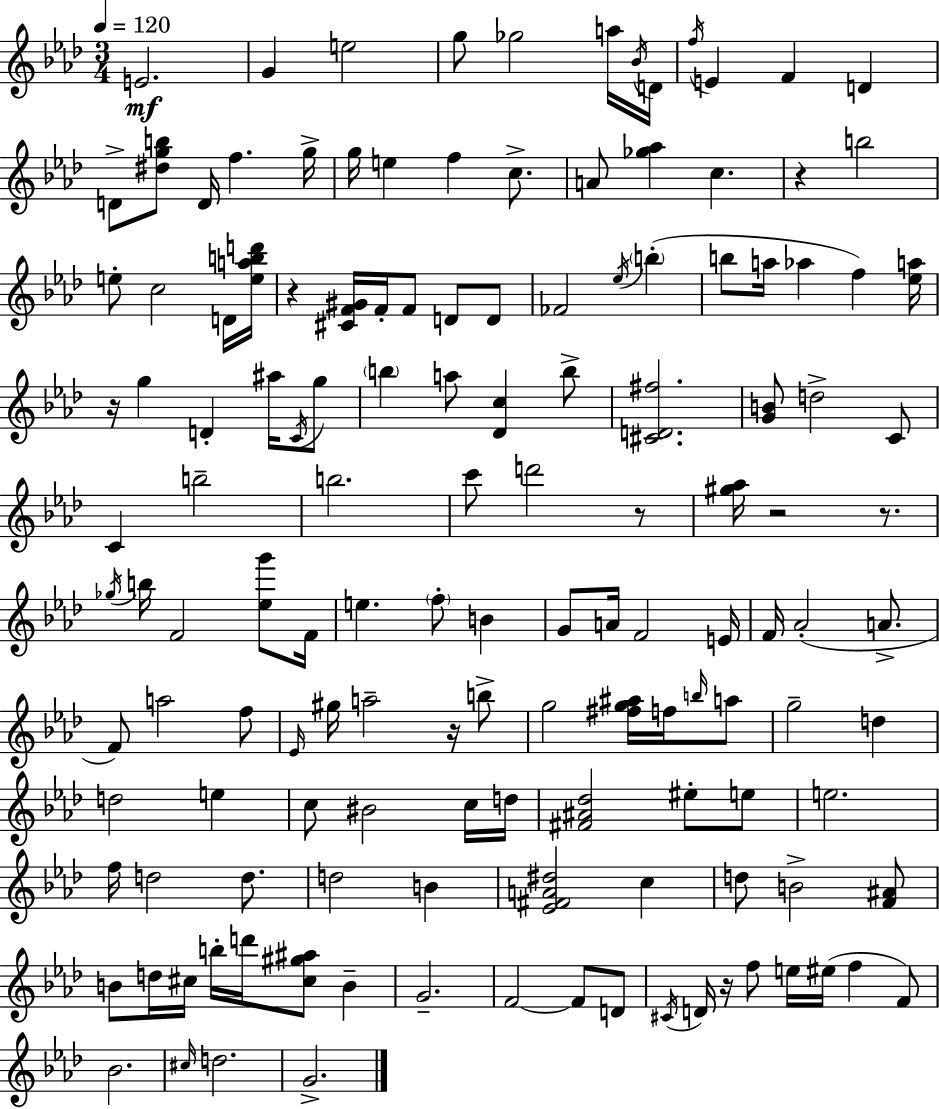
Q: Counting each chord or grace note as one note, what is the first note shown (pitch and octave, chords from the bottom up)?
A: E4